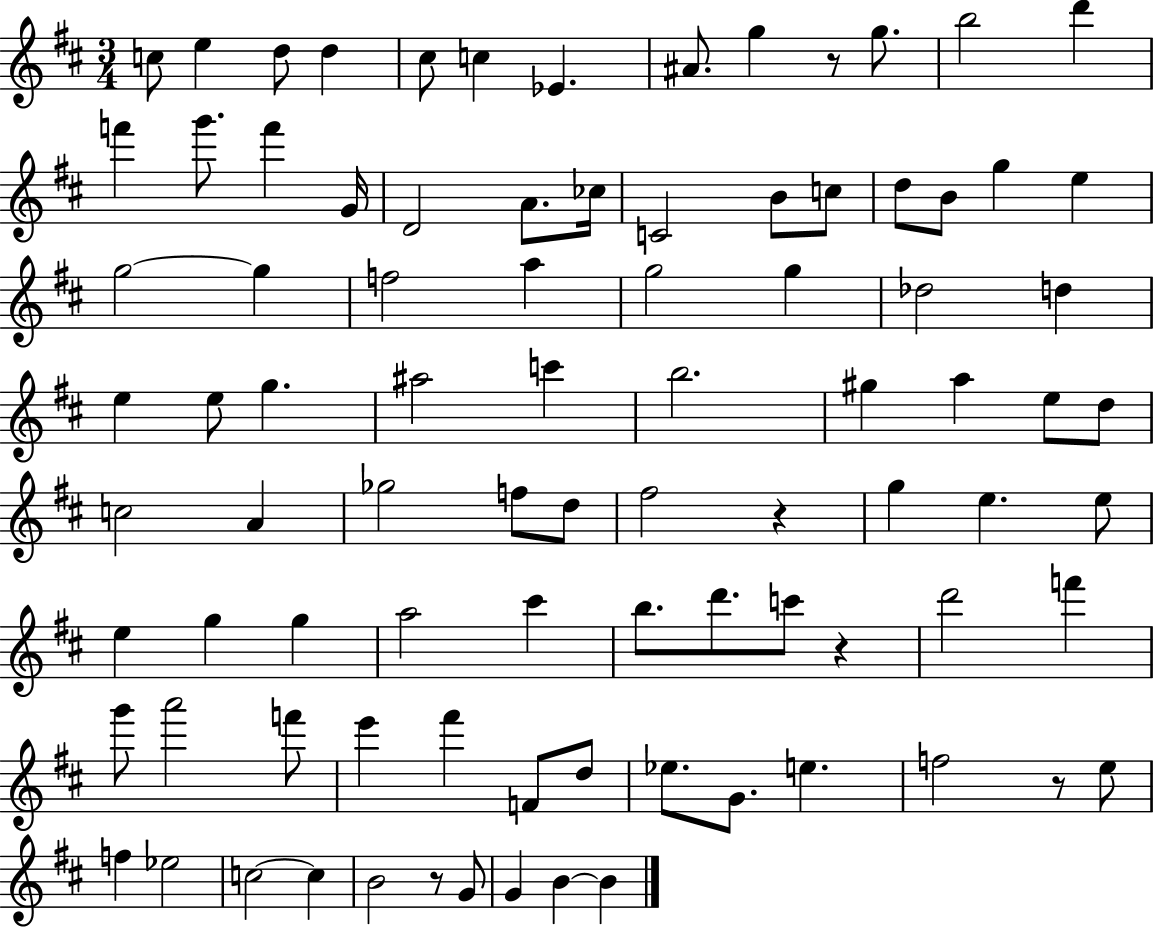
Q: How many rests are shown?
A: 5